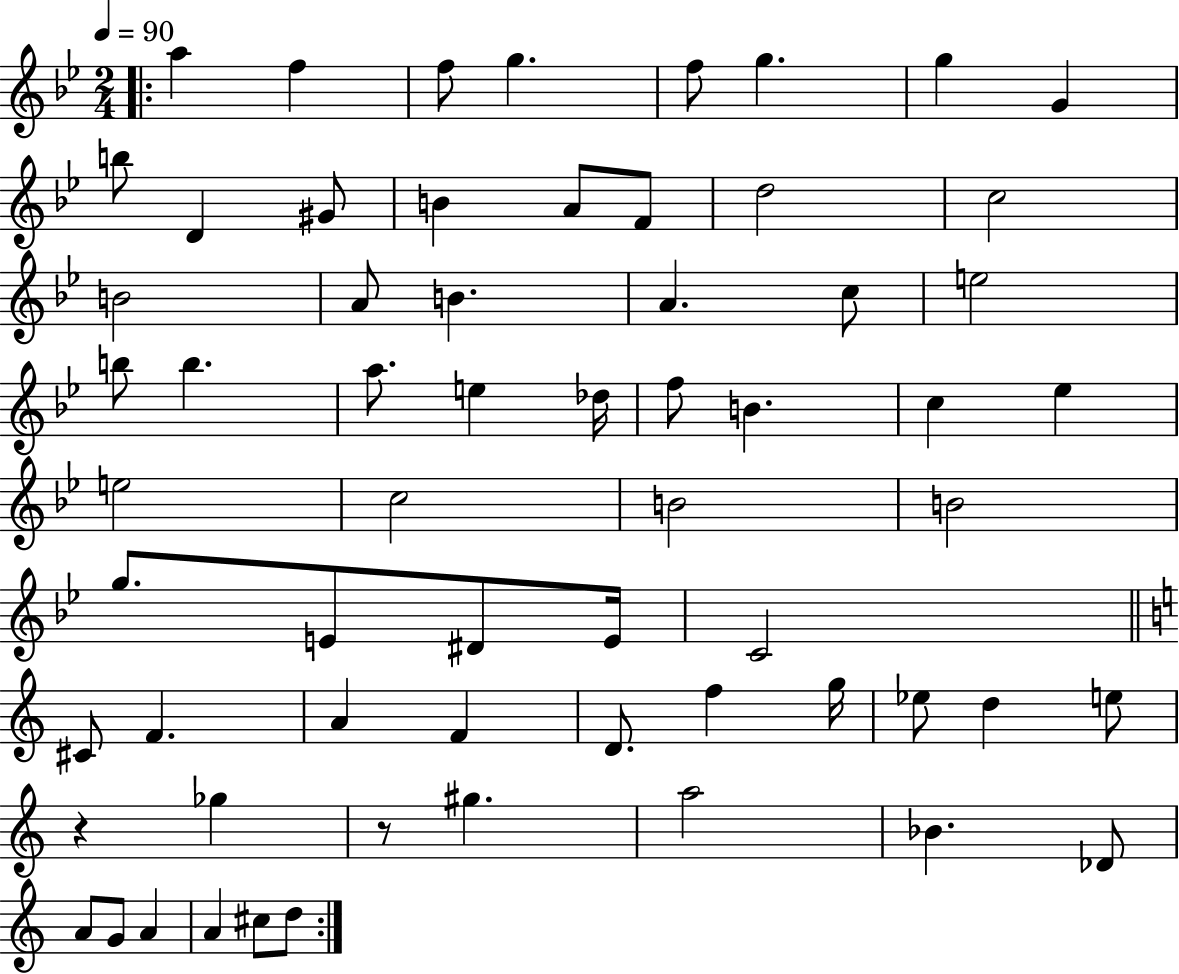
X:1
T:
M:2/4
L:1/8
Q:1/4=90
K:Bb
|: a2 f2 | f g3 | f g3 | g2 G2 |
=b D2 ^G | =B2 A F | d4 | c4 |
=B4 | A =B3 | A3 c | =e4 |
=b =b3 | a3/2 =e2 _d/2 | f =B3 | c2 e2 |
=e4 | c4 | =B4 | =B4 |
g3/2 =E ^D =E/2 | C4 ||
K:Am
^C F3 | A2 F2 | D3/2 f2 g/2 | _e d2 =e |
z2 _g2 | z ^g3 | a4 | _B3 _D |
A G A2 | A2 ^c d :|